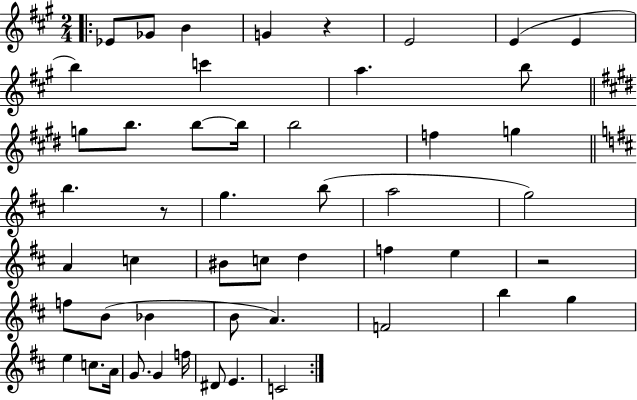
Eb4/e Gb4/e B4/q G4/q R/q E4/h E4/q E4/q B5/q C6/q A5/q. B5/e G5/e B5/e. B5/e B5/s B5/h F5/q G5/q B5/q. R/e G5/q. B5/e A5/h G5/h A4/q C5/q B#4/e C5/e D5/q F5/q E5/q R/h F5/e B4/e Bb4/q B4/e A4/q. F4/h B5/q G5/q E5/q C5/e. A4/s G4/e. G4/q F5/s D#4/e E4/q. C4/h